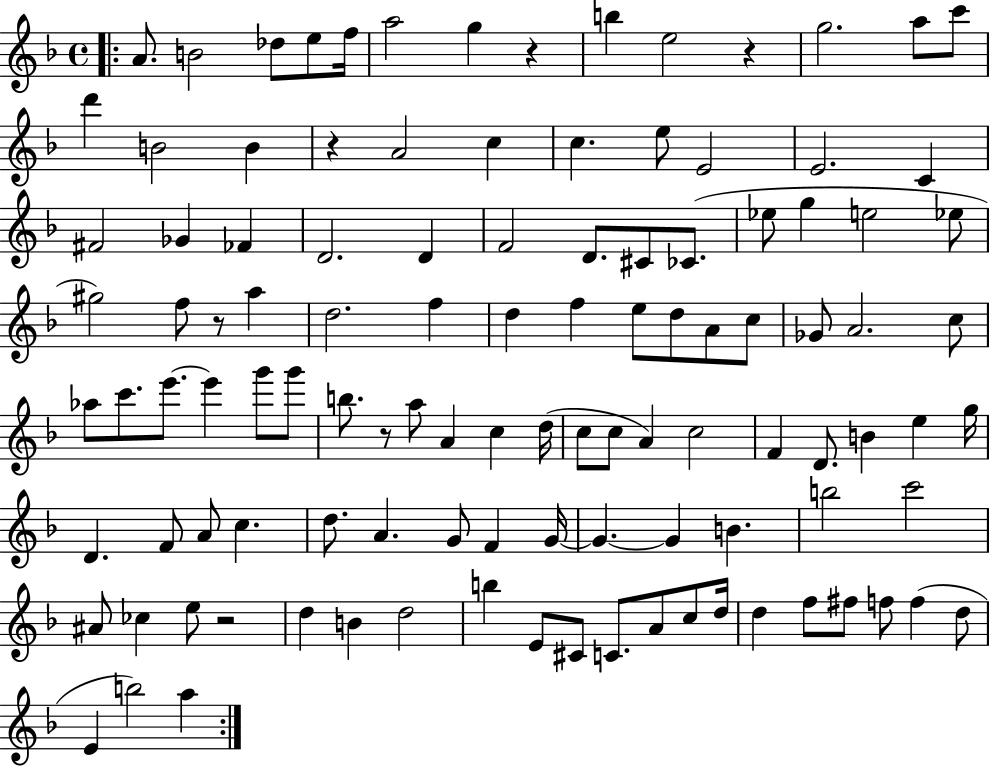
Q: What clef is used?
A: treble